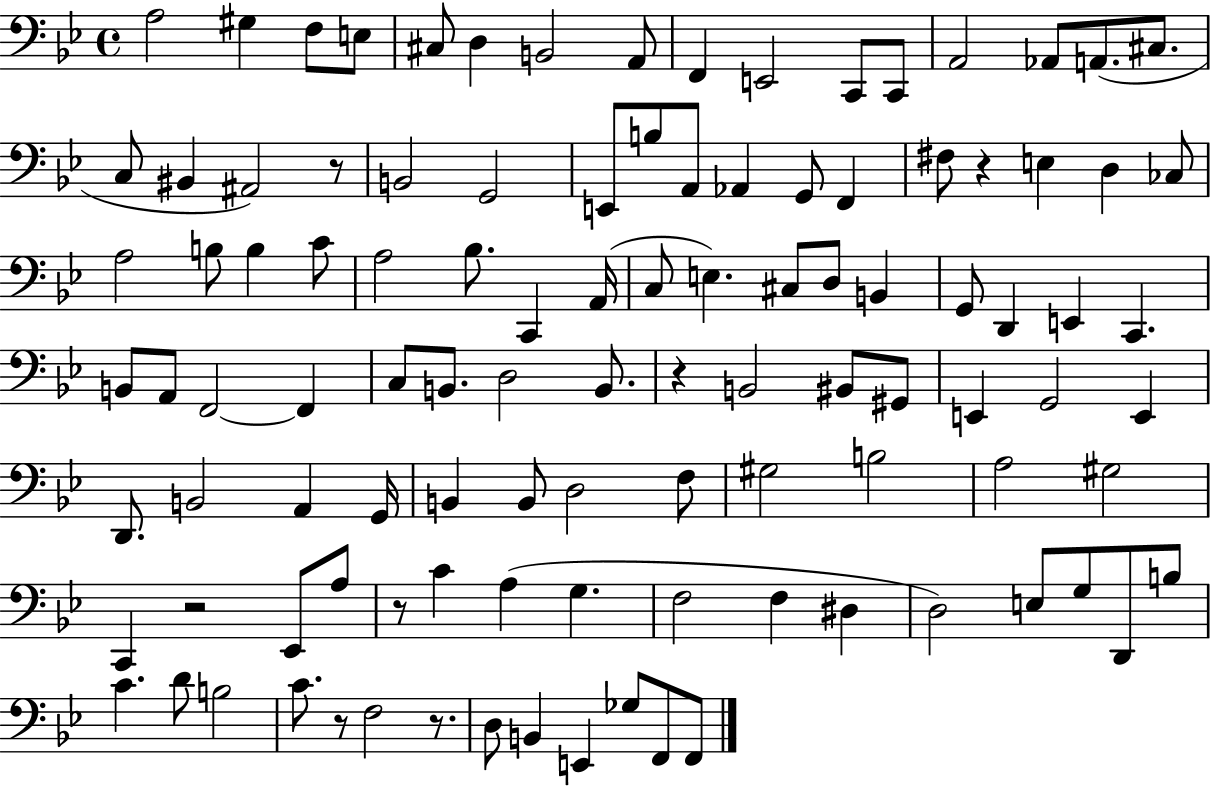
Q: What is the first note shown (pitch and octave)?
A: A3